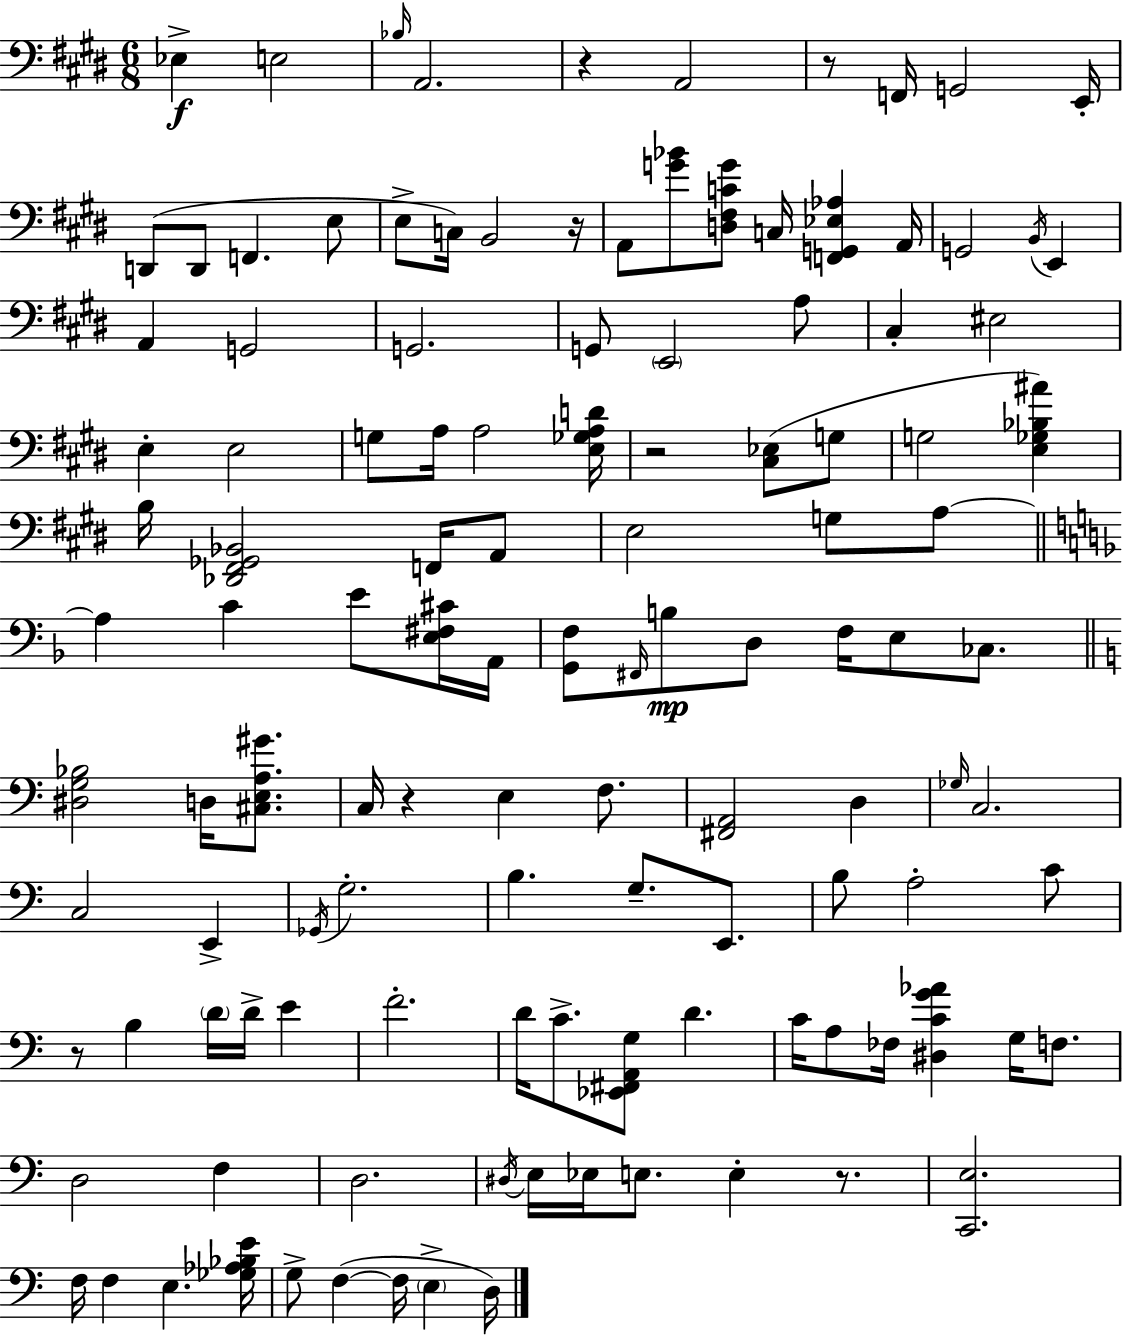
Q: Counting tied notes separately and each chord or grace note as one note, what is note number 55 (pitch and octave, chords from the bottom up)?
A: [G2,F3]